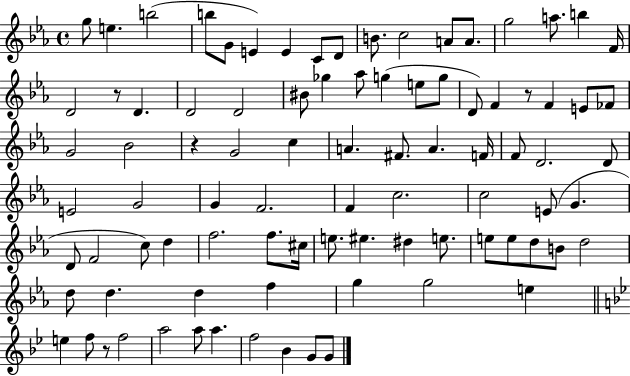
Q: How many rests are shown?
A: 4